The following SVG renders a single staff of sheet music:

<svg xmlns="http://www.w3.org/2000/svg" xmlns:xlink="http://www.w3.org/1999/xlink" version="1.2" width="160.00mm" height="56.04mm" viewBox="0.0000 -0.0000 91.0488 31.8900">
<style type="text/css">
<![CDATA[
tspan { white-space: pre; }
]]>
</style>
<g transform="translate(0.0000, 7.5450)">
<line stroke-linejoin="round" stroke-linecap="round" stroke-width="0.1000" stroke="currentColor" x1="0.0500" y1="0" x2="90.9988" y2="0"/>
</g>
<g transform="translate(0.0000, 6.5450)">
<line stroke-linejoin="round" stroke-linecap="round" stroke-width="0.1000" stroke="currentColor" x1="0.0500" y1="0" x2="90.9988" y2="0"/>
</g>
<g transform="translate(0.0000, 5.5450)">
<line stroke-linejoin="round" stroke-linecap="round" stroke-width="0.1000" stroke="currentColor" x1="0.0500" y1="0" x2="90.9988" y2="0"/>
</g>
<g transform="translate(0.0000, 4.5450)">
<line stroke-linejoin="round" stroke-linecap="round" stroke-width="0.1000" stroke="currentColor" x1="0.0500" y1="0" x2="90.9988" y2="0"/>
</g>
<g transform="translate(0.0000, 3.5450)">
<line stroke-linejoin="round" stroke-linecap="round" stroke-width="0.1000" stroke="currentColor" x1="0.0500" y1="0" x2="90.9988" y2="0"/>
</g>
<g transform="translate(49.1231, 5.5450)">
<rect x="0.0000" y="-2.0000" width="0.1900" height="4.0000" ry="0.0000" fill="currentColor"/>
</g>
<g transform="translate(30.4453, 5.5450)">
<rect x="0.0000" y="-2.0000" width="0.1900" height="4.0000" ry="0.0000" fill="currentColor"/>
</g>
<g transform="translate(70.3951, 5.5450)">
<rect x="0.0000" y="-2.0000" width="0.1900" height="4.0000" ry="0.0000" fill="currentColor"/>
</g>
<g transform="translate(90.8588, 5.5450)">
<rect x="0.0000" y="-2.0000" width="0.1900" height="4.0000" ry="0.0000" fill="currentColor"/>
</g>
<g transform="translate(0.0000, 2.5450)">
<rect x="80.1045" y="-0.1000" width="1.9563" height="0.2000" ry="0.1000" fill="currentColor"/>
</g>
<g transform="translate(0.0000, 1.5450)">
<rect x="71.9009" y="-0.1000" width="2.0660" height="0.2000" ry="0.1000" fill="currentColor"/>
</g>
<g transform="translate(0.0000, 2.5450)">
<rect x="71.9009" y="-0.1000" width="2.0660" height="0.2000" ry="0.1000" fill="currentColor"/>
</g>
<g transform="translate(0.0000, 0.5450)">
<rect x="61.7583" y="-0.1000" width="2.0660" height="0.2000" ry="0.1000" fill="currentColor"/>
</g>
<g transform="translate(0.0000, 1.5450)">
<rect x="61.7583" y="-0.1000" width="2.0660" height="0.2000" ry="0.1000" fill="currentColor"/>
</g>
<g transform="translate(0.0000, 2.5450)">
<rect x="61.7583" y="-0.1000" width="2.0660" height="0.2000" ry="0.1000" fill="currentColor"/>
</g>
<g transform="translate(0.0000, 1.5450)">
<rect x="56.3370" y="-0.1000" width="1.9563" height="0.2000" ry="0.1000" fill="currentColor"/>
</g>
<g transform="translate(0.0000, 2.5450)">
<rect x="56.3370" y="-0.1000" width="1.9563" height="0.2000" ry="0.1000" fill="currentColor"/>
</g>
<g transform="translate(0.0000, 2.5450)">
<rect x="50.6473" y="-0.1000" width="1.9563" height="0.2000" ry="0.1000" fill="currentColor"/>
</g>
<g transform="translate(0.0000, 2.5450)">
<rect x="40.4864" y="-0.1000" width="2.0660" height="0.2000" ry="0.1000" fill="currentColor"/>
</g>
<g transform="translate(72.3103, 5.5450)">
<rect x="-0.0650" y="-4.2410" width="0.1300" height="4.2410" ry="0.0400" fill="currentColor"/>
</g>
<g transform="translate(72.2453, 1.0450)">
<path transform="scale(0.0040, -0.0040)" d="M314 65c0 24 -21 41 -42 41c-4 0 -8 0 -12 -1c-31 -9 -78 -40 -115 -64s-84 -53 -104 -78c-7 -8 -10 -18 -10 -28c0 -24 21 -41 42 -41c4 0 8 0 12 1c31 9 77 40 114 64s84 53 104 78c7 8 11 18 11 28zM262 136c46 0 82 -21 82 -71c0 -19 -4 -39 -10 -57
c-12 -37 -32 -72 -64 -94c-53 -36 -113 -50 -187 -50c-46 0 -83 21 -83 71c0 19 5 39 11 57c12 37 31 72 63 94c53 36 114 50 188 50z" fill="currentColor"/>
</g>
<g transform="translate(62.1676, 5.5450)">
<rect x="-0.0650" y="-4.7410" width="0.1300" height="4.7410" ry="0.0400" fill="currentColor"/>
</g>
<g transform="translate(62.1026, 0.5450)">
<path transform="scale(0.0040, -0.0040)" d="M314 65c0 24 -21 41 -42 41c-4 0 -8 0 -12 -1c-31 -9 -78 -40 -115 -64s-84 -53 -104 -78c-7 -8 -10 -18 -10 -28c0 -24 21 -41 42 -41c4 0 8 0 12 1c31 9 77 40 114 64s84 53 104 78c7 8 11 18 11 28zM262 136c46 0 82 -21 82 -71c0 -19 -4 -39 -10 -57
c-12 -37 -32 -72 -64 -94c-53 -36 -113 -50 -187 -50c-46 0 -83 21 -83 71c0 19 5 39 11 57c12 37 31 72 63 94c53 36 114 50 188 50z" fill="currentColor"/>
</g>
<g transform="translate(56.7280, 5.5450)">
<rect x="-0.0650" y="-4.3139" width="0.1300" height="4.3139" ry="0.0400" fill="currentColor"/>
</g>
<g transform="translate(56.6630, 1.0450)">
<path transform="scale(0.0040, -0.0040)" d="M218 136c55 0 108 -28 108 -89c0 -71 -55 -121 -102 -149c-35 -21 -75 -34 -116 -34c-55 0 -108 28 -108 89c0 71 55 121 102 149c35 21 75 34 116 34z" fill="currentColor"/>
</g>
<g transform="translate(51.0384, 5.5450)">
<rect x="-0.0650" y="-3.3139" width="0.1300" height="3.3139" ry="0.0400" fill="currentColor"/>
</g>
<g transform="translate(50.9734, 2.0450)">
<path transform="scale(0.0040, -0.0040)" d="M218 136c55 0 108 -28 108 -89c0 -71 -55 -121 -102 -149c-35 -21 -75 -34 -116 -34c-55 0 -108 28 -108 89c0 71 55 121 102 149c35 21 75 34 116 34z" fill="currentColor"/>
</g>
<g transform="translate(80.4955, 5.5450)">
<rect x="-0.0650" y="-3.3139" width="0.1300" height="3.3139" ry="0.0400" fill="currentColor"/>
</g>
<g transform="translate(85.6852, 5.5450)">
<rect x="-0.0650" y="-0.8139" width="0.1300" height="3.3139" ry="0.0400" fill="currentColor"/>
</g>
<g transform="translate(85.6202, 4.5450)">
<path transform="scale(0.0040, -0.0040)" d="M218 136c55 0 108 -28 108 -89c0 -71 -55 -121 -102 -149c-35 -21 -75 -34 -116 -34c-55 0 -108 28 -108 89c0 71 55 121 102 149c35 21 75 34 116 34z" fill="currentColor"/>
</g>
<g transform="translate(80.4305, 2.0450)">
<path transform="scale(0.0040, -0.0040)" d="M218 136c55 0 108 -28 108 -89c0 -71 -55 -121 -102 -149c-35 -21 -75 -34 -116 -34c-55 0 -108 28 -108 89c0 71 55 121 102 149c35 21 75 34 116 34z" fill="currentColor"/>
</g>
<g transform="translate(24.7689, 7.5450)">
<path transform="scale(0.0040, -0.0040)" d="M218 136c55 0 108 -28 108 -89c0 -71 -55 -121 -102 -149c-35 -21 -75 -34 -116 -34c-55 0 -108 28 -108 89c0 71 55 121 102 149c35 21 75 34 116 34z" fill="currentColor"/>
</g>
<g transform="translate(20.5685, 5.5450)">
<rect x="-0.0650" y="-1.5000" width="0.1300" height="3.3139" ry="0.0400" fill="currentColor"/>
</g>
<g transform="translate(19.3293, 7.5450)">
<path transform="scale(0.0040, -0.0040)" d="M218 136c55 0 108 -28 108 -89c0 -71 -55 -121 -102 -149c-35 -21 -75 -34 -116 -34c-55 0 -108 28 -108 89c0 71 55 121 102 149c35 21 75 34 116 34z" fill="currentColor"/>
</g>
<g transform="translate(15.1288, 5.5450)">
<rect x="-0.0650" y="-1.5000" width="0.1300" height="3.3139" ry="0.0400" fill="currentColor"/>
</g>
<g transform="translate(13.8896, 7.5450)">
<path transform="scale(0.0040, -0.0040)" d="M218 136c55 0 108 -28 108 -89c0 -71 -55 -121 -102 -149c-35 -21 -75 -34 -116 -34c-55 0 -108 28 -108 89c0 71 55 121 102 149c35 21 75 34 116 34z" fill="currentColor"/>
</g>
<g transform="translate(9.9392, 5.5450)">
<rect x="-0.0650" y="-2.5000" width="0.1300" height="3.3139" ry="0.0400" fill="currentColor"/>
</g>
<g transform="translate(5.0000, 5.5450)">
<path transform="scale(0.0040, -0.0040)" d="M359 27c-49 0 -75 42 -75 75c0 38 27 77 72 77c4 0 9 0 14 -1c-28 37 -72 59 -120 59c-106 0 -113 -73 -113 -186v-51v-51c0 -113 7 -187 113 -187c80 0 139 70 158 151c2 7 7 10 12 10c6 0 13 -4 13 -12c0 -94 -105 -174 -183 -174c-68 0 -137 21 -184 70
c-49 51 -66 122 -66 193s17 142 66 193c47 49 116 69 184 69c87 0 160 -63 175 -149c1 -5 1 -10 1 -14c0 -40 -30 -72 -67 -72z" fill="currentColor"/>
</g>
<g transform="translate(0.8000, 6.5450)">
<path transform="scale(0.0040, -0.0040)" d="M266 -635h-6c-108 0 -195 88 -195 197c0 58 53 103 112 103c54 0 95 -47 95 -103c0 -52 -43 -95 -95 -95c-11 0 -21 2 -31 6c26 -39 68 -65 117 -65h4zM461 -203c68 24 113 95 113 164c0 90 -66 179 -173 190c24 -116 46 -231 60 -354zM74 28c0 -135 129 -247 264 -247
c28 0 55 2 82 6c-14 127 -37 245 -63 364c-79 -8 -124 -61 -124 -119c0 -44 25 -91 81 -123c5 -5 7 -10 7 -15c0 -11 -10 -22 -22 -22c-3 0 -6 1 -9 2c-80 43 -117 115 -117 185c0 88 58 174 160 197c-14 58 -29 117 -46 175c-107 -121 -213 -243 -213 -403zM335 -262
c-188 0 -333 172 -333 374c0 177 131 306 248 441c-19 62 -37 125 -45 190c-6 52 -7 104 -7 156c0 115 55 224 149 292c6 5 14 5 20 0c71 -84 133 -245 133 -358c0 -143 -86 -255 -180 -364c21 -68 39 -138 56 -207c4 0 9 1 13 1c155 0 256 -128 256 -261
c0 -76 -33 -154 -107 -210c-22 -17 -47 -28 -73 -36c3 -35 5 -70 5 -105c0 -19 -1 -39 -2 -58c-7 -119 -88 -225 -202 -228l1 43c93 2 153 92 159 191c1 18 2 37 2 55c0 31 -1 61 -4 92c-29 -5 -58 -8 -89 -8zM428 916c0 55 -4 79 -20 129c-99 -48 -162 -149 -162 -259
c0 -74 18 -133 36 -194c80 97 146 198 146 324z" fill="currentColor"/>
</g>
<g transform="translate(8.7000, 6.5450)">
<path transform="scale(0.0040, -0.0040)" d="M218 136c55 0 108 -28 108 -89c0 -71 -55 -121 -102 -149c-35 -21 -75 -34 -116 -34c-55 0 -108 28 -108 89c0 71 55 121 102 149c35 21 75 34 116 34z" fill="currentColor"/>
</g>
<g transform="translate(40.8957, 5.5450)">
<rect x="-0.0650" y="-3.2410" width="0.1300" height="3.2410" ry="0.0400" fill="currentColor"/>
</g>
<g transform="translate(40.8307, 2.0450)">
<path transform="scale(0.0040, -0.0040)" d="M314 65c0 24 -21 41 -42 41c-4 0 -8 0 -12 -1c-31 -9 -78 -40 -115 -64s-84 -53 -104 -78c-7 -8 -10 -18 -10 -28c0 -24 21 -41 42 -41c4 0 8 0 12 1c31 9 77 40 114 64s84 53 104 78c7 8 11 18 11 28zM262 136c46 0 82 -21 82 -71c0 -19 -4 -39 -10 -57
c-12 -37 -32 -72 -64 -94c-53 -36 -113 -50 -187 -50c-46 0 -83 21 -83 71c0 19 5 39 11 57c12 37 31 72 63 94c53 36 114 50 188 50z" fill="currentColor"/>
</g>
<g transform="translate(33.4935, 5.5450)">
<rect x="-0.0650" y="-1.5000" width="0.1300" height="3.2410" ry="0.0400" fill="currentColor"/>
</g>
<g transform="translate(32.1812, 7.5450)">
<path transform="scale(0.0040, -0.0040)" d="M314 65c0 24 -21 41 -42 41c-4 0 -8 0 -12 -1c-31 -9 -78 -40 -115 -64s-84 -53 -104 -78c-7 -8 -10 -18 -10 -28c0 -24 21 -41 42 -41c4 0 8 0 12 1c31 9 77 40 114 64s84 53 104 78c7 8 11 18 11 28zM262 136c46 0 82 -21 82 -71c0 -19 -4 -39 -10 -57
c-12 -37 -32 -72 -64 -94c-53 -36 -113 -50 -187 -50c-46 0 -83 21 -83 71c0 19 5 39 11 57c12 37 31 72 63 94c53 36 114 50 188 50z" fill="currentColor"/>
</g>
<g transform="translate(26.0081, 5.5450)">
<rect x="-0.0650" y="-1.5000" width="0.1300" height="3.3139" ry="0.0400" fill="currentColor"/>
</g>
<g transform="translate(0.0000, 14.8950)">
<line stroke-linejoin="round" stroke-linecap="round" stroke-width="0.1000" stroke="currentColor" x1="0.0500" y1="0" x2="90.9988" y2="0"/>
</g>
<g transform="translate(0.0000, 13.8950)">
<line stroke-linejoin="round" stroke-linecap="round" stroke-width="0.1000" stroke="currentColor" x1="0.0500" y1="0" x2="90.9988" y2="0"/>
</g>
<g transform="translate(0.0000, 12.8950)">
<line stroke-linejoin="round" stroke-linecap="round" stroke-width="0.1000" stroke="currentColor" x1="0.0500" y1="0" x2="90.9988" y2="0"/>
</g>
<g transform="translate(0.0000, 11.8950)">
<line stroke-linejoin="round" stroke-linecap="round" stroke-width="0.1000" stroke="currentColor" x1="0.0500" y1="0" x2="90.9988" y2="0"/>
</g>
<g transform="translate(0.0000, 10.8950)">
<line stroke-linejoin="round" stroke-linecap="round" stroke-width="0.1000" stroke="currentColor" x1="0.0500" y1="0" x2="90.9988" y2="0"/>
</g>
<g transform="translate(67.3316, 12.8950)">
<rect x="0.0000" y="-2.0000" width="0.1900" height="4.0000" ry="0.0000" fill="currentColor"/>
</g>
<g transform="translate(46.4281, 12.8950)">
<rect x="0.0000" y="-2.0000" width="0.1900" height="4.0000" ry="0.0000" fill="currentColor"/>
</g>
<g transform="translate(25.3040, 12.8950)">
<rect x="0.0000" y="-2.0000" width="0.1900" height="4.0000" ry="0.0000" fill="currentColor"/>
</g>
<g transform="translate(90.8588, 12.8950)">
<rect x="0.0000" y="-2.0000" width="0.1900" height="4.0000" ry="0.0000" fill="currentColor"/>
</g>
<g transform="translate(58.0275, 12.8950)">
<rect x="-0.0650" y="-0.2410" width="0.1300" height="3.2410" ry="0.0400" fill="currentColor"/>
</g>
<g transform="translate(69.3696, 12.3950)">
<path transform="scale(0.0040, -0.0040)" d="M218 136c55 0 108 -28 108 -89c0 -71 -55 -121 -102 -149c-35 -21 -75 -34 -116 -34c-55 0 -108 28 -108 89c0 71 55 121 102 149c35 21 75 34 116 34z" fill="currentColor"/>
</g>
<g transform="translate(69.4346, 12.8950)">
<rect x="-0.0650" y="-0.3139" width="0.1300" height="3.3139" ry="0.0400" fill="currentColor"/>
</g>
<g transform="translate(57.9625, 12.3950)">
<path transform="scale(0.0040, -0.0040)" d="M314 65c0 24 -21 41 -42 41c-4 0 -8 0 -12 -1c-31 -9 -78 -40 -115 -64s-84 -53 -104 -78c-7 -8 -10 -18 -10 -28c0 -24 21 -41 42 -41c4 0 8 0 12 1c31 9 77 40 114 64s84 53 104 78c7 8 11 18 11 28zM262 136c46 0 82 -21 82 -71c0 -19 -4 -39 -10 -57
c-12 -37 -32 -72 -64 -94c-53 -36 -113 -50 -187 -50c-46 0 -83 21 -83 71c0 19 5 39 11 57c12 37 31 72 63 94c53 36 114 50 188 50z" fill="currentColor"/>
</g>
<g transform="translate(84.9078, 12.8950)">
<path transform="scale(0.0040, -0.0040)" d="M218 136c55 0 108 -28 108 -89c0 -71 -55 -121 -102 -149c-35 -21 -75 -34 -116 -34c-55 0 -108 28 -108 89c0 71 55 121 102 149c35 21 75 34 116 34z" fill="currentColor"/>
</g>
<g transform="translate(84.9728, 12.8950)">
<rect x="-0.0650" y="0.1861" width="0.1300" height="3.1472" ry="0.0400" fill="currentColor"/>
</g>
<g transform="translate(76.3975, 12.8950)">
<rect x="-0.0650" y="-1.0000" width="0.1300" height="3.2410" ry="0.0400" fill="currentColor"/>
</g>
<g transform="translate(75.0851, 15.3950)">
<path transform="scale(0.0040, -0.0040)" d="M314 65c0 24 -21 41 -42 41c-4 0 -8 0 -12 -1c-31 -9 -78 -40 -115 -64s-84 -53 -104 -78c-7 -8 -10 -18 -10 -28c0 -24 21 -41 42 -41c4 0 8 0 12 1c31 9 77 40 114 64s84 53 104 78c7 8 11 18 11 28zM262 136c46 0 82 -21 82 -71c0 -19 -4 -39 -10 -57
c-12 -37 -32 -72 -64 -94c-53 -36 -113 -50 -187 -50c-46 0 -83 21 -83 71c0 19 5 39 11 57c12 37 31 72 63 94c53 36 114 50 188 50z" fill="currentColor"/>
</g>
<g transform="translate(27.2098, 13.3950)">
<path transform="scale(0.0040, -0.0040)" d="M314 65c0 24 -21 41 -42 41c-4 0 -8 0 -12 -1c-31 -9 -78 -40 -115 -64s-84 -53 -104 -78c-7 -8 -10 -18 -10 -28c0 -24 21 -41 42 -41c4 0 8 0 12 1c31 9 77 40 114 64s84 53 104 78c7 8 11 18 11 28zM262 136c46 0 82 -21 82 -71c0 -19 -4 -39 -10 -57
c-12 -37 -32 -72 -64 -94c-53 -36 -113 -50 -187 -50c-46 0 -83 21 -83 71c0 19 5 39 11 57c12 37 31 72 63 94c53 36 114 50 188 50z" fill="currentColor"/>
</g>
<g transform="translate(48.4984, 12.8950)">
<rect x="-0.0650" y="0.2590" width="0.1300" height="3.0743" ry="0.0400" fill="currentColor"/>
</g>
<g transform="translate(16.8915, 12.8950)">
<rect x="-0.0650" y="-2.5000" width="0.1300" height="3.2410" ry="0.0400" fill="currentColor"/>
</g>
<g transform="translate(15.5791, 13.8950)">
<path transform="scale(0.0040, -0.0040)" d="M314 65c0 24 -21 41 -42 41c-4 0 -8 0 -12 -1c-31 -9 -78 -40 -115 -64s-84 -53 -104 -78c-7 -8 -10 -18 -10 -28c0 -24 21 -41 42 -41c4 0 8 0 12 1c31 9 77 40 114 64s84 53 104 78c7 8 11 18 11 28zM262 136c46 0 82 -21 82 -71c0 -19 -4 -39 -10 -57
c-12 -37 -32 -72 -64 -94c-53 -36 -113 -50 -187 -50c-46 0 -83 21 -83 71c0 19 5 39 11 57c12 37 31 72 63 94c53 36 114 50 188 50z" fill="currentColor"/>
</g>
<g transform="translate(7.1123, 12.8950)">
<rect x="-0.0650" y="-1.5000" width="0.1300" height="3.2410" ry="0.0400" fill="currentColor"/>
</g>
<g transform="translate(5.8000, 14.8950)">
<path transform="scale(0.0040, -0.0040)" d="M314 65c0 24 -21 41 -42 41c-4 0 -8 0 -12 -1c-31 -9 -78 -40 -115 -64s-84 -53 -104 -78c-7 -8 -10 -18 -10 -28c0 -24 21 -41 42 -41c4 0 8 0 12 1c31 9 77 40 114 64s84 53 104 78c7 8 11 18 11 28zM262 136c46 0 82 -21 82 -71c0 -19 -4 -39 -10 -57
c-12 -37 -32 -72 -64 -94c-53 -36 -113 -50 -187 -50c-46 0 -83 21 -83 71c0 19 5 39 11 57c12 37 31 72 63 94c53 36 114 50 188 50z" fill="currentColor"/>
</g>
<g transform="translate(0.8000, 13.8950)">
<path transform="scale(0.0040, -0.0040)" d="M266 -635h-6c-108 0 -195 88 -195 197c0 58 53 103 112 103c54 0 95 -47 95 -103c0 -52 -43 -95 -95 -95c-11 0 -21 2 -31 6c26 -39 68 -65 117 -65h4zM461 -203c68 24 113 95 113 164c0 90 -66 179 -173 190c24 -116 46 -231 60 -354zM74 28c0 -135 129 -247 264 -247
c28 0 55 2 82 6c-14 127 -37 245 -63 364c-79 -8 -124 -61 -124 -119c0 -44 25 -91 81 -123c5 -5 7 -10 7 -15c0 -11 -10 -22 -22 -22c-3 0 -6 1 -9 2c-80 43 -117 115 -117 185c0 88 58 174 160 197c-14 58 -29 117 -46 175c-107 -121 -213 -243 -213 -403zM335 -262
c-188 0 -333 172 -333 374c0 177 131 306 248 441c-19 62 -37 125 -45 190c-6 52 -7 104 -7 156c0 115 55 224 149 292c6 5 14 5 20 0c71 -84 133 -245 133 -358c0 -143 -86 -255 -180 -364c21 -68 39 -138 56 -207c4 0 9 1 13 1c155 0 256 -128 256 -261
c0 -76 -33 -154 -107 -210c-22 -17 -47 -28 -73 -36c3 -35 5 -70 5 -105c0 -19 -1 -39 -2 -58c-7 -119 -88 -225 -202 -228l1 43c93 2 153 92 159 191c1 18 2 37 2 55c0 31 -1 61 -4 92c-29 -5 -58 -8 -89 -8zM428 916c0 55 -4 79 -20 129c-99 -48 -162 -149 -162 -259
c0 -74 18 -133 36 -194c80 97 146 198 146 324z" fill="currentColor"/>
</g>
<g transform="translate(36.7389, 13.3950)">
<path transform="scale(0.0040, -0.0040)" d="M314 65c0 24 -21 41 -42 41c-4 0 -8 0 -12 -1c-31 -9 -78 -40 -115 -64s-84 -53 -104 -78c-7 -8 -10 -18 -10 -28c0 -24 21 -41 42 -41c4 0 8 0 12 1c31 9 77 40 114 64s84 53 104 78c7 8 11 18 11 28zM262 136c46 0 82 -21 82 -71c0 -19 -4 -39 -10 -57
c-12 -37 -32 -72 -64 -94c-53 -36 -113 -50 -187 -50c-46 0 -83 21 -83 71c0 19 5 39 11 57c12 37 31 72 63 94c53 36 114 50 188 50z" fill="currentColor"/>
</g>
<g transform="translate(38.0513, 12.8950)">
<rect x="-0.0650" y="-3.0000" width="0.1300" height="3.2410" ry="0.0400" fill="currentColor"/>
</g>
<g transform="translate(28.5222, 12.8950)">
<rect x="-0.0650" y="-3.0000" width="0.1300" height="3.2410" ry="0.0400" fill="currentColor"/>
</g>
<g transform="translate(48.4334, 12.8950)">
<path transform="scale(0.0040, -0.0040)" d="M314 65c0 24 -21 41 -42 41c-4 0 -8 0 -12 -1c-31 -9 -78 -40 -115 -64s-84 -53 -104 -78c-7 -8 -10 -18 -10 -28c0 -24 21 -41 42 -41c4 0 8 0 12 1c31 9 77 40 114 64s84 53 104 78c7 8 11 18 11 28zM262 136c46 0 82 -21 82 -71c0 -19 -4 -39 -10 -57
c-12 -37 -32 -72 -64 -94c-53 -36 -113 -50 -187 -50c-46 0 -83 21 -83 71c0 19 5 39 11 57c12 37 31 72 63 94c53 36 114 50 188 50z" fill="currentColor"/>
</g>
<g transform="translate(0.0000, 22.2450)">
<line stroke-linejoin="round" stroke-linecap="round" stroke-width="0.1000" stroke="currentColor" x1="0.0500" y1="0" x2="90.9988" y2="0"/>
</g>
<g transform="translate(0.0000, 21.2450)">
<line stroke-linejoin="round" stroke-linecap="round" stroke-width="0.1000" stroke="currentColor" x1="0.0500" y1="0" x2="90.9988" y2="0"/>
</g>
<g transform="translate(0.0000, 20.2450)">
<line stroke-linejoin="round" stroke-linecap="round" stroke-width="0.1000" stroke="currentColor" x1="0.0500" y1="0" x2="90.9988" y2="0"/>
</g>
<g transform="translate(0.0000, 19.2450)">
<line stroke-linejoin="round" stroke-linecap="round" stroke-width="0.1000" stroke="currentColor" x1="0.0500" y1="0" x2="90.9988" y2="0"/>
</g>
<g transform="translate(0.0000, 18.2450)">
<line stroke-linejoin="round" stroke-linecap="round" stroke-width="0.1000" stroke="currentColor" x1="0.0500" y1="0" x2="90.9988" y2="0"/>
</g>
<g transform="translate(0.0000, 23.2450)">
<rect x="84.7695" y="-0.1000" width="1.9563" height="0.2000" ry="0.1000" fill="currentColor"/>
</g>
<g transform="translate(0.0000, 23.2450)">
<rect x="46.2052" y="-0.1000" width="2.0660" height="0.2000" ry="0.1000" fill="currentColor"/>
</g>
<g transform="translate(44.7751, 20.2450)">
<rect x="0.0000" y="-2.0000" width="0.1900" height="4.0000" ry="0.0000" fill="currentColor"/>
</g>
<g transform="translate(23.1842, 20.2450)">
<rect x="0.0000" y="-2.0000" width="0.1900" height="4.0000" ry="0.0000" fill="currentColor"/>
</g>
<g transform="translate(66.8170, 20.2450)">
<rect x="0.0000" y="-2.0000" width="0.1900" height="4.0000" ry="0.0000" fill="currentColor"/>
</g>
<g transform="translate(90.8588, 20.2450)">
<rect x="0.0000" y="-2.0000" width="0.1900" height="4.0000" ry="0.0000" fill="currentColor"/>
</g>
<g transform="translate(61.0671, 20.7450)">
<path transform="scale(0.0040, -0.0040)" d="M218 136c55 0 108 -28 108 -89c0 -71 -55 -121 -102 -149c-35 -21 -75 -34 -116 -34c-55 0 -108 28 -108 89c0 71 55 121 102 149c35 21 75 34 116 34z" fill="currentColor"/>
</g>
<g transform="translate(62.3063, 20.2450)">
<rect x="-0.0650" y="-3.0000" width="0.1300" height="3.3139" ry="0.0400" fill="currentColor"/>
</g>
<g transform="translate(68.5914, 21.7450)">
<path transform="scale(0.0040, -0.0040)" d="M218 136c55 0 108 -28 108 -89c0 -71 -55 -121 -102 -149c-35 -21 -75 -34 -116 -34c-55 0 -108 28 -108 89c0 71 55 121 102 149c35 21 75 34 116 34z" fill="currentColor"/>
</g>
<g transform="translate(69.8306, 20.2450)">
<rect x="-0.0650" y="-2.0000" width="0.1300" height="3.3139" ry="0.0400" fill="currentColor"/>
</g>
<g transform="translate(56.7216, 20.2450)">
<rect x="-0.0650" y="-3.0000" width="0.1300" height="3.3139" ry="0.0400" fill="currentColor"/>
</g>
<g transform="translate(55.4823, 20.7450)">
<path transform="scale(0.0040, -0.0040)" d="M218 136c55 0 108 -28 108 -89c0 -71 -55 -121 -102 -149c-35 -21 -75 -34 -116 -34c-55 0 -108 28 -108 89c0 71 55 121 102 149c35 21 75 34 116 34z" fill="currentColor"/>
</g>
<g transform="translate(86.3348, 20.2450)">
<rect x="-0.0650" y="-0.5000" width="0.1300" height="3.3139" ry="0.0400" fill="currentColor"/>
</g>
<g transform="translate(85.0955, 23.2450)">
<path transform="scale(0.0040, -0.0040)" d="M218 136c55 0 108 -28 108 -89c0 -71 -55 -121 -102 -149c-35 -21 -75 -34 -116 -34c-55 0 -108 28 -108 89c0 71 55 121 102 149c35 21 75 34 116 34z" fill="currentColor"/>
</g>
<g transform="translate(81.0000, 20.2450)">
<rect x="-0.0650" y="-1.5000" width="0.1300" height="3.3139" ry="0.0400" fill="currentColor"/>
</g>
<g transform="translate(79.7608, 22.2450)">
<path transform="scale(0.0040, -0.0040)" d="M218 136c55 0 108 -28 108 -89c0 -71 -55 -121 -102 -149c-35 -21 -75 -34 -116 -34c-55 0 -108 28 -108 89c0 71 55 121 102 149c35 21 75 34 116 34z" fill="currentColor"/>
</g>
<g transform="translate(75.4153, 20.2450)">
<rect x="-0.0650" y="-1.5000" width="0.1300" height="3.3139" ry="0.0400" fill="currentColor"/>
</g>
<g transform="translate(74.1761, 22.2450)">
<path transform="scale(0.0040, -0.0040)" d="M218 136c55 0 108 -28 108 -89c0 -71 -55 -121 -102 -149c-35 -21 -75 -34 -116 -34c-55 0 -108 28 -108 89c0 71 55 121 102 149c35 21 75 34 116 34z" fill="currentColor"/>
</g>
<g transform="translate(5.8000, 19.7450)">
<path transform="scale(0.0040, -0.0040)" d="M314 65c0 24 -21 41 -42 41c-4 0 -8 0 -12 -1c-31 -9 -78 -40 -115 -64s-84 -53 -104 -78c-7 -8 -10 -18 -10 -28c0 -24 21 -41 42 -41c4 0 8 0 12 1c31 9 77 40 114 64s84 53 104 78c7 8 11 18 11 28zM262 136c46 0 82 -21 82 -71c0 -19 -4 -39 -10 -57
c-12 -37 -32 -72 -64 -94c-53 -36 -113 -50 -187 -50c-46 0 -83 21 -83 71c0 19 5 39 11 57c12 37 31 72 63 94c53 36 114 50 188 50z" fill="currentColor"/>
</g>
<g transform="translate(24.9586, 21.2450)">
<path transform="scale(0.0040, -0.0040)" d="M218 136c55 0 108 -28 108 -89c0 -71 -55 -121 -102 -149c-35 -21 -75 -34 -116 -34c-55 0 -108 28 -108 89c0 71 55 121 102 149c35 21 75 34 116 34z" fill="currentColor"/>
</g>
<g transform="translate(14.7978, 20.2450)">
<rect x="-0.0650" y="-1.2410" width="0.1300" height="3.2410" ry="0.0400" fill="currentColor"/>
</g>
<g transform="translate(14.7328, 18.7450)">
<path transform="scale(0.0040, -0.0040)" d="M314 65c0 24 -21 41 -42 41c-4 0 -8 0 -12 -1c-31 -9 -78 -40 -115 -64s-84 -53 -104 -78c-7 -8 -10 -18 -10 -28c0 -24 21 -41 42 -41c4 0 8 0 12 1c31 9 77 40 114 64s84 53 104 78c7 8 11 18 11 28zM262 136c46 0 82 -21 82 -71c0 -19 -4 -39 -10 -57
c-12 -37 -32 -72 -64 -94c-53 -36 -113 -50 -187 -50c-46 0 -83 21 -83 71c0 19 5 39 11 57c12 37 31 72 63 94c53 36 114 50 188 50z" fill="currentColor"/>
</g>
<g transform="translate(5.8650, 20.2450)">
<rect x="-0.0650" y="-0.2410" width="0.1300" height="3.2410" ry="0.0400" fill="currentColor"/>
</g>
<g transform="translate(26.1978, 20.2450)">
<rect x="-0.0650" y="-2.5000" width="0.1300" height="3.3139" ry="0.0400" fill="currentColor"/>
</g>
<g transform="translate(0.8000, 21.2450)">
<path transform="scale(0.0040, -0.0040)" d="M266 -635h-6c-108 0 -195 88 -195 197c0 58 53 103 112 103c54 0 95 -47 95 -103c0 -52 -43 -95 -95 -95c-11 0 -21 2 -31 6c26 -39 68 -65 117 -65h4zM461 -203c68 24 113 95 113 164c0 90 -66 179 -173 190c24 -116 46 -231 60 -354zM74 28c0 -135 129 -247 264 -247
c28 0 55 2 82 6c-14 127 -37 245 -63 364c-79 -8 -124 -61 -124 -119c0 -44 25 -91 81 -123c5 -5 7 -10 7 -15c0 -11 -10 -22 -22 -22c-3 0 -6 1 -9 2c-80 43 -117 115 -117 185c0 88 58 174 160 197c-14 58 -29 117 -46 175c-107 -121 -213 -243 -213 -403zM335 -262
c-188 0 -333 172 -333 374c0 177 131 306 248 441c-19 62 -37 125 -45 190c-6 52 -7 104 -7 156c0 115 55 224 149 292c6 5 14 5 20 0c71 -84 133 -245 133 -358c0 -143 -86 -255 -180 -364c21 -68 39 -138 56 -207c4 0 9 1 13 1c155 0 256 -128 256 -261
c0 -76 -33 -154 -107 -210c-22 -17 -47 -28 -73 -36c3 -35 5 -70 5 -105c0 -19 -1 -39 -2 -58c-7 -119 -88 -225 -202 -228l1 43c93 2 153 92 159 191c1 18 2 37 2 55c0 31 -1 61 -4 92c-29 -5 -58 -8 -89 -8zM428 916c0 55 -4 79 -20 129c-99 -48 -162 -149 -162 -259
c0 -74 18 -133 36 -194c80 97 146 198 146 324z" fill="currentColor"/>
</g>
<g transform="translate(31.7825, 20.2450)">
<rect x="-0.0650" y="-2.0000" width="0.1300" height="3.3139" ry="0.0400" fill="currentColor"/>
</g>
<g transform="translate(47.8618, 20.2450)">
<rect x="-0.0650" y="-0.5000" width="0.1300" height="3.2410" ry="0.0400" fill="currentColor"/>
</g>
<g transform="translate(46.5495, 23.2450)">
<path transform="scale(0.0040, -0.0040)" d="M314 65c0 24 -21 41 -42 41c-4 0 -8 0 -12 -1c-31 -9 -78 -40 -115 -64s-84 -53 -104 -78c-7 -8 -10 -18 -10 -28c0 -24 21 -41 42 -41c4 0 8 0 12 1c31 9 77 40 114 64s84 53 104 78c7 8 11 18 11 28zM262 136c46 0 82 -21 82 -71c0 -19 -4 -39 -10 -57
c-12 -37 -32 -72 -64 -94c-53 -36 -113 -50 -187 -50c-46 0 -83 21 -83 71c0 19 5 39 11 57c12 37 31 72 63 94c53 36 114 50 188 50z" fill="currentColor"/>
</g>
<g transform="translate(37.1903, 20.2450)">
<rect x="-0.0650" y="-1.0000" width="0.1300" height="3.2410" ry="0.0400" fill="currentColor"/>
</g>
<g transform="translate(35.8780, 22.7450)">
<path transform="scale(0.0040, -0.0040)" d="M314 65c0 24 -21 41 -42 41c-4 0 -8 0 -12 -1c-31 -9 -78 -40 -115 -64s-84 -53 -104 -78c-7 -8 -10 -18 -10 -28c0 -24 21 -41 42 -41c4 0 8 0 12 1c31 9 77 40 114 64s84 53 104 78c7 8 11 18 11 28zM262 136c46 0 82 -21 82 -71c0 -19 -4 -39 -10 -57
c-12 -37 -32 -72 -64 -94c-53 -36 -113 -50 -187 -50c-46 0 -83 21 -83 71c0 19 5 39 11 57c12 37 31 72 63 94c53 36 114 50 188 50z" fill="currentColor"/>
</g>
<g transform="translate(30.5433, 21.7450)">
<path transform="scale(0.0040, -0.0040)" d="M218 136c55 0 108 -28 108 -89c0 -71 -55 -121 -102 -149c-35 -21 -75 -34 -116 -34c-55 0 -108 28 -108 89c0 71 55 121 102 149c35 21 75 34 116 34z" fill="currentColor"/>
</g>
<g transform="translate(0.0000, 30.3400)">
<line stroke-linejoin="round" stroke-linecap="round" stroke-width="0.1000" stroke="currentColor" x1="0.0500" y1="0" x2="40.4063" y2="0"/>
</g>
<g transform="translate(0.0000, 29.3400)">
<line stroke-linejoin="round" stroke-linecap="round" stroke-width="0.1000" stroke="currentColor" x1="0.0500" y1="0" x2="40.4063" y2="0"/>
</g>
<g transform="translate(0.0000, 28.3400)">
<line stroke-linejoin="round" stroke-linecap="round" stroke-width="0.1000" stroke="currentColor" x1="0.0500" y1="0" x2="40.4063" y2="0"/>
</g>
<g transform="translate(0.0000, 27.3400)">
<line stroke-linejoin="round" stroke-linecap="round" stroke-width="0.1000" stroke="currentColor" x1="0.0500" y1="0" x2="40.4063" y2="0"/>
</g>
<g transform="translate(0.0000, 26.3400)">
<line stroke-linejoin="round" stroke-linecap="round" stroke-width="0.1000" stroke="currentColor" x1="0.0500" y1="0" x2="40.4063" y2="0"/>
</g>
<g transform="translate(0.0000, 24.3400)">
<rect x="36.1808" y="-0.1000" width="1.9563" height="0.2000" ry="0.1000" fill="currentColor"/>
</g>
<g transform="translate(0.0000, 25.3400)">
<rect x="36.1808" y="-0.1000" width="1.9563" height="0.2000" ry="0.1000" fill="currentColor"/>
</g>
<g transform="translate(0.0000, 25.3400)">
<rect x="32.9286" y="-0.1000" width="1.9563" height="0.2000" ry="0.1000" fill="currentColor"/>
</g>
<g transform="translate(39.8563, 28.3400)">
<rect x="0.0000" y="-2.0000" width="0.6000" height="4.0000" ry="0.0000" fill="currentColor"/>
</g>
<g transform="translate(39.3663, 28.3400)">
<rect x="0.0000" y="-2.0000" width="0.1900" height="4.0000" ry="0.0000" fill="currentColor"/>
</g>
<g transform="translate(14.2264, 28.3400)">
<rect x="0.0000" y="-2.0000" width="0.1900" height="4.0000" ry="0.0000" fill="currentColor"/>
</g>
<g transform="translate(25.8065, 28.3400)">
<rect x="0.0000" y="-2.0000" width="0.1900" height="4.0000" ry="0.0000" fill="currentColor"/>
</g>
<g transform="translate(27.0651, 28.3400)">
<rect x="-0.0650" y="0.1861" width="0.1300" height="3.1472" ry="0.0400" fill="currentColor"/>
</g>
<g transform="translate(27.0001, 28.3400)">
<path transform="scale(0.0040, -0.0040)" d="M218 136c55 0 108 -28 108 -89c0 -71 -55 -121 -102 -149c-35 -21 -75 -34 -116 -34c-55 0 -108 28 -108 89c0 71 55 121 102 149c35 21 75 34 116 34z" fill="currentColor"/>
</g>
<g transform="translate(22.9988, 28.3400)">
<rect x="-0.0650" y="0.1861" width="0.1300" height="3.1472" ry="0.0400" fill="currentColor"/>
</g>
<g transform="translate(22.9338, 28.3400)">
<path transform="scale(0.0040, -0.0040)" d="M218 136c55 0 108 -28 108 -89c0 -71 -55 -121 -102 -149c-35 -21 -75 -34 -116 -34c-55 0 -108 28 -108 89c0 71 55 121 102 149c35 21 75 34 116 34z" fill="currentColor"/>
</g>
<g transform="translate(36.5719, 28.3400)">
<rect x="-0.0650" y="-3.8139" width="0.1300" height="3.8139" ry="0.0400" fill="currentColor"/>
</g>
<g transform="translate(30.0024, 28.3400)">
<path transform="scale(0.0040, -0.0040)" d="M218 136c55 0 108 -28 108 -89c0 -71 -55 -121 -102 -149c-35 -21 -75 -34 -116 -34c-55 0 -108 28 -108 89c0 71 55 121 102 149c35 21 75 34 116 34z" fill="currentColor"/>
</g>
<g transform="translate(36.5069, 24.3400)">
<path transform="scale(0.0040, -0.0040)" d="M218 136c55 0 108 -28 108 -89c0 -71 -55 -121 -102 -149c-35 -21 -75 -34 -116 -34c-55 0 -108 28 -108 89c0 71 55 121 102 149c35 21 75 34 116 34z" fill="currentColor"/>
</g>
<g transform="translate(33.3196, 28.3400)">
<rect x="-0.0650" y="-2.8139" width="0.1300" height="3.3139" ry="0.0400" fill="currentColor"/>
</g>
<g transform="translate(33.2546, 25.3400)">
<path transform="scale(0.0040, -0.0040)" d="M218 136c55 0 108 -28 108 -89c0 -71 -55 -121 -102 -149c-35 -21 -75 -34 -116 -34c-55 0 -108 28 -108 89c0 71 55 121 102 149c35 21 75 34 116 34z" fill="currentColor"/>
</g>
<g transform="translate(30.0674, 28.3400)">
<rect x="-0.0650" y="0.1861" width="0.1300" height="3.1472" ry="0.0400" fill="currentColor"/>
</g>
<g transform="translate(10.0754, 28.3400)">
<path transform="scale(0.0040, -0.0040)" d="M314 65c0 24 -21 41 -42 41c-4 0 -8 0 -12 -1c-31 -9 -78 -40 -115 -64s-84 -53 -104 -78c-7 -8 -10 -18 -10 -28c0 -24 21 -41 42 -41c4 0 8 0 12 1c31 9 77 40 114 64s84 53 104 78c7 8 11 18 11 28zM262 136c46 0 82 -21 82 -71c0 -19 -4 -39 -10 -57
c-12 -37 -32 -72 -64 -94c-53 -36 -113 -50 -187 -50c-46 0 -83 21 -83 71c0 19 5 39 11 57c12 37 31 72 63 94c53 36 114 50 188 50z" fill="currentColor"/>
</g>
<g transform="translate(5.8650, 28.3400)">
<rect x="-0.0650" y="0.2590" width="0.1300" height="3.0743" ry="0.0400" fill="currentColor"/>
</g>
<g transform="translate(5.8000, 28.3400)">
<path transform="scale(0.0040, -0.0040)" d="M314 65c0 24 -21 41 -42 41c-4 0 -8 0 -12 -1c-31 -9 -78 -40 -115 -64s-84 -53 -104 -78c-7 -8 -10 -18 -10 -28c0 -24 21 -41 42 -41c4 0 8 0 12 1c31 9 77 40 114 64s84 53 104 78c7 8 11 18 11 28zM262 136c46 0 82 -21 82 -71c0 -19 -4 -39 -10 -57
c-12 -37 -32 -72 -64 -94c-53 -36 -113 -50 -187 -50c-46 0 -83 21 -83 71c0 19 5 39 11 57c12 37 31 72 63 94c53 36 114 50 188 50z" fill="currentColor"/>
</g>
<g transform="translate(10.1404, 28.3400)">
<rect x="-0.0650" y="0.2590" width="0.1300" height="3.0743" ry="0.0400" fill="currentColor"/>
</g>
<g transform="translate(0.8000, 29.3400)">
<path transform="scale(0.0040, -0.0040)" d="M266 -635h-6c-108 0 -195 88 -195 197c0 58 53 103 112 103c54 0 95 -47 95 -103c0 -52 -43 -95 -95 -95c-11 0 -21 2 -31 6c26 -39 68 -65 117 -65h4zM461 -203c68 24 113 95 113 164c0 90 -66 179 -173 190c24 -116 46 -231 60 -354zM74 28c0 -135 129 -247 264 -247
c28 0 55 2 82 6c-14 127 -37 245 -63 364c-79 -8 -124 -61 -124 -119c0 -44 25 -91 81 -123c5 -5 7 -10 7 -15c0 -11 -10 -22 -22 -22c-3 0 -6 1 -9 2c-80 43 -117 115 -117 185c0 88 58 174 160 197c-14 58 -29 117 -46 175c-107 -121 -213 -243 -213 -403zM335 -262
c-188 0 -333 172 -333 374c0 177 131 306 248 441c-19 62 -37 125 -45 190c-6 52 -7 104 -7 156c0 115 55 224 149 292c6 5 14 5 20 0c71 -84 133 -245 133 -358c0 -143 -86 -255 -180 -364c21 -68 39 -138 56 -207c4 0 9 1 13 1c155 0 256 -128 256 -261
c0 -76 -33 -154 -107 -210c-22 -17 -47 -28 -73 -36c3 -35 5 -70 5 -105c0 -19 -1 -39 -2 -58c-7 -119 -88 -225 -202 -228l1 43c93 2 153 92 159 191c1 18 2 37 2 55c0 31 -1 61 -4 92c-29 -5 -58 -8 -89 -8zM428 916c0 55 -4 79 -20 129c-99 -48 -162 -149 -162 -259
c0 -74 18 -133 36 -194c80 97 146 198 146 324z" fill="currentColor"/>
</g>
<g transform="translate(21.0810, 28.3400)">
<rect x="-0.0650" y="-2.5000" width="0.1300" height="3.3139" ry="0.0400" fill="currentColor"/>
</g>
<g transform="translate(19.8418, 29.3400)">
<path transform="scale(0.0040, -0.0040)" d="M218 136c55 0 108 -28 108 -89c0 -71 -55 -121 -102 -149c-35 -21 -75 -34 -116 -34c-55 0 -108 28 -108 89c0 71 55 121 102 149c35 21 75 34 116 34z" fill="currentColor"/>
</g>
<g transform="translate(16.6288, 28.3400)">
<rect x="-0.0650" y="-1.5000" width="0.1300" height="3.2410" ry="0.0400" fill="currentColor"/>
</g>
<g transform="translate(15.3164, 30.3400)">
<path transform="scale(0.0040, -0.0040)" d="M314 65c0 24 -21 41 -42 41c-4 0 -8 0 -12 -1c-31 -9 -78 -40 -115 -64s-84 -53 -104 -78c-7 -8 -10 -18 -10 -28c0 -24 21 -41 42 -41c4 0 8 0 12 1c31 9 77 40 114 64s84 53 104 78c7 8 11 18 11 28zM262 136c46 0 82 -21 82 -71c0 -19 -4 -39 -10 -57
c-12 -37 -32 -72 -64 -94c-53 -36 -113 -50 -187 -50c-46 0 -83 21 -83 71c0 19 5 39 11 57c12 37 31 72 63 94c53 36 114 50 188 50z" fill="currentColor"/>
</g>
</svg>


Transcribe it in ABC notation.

X:1
T:
M:C
L:1/8
K:C
G2 E2 E2 E2 | E4 b4 | b2 d'2 e'4 | d'4 b2 d2 |
E4 G4 | A4 A4 | B4 c4 | c2 D4 B2 |
c4 e4 | G2 F2 D4 | C4 A2 A2 | F2 E2 E2 C2 |
B4 B4 | E4 G2 B2 | B2 B2 a2 c'2 |]